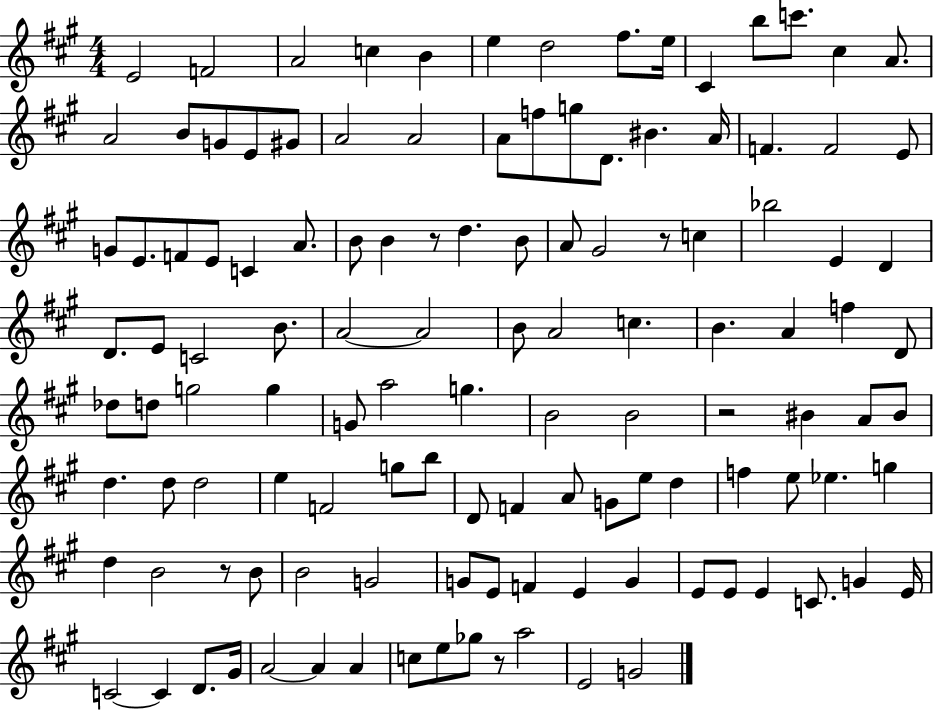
E4/h F4/h A4/h C5/q B4/q E5/q D5/h F#5/e. E5/s C#4/q B5/e C6/e. C#5/q A4/e. A4/h B4/e G4/e E4/e G#4/e A4/h A4/h A4/e F5/e G5/e D4/e. B#4/q. A4/s F4/q. F4/h E4/e G4/e E4/e. F4/e E4/e C4/q A4/e. B4/e B4/q R/e D5/q. B4/e A4/e G#4/h R/e C5/q Bb5/h E4/q D4/q D4/e. E4/e C4/h B4/e. A4/h A4/h B4/e A4/h C5/q. B4/q. A4/q F5/q D4/e Db5/e D5/e G5/h G5/q G4/e A5/h G5/q. B4/h B4/h R/h B#4/q A4/e B#4/e D5/q. D5/e D5/h E5/q F4/h G5/e B5/e D4/e F4/q A4/e G4/e E5/e D5/q F5/q E5/e Eb5/q. G5/q D5/q B4/h R/e B4/e B4/h G4/h G4/e E4/e F4/q E4/q G4/q E4/e E4/e E4/q C4/e. G4/q E4/s C4/h C4/q D4/e. G#4/s A4/h A4/q A4/q C5/e E5/e Gb5/e R/e A5/h E4/h G4/h